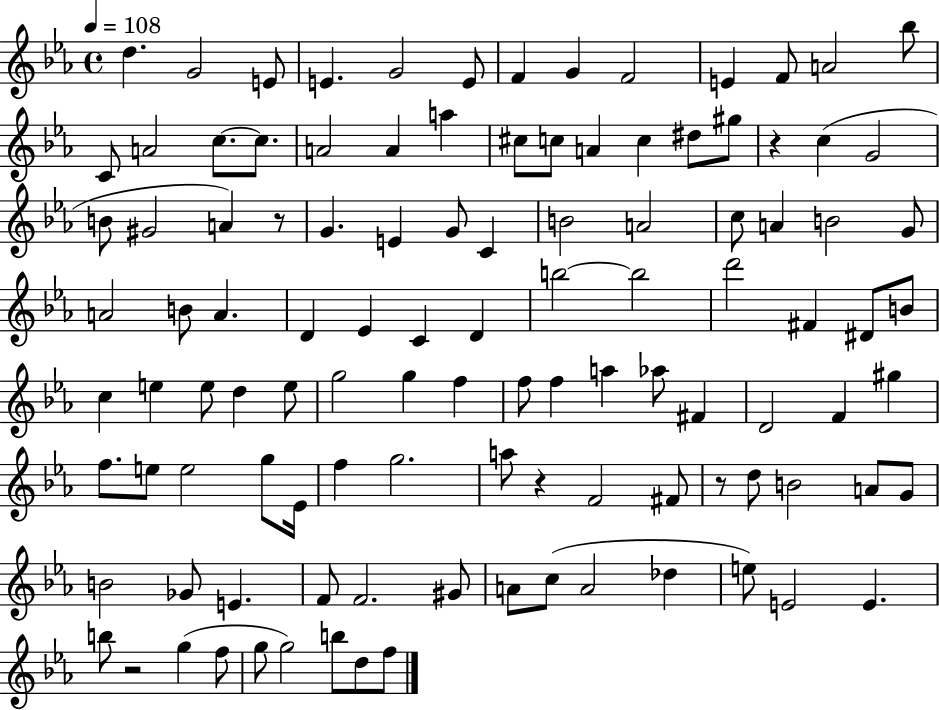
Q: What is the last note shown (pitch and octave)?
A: F5